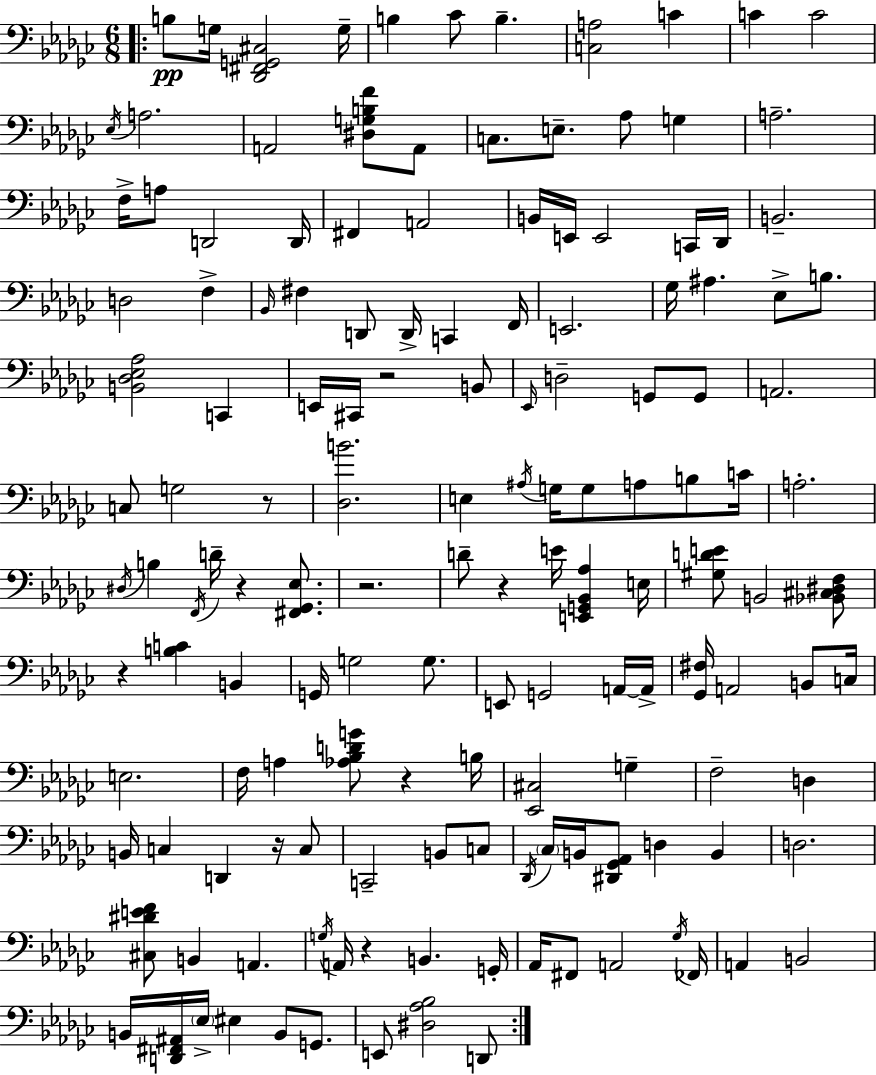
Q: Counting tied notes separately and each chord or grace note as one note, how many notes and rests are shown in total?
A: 147